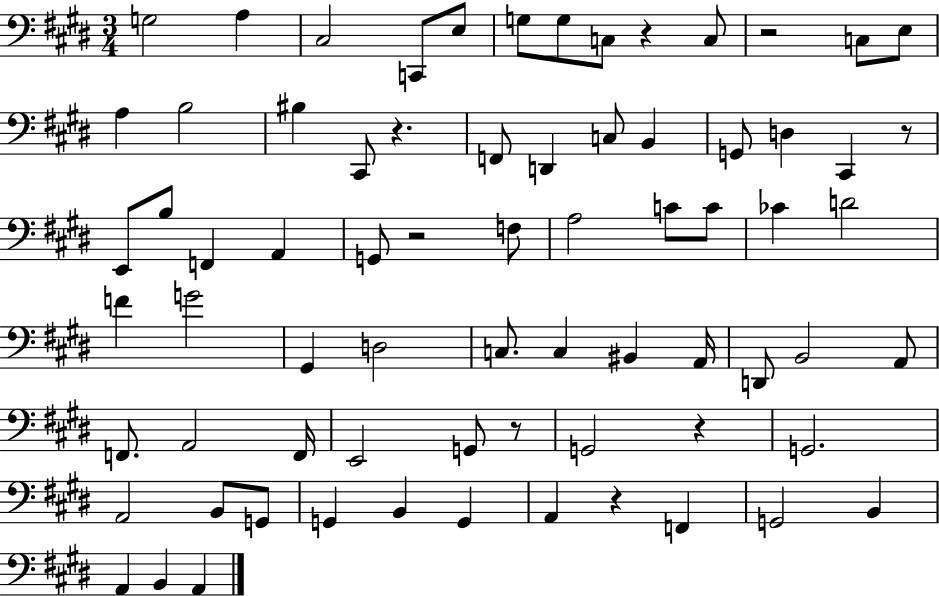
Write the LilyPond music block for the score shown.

{
  \clef bass
  \numericTimeSignature
  \time 3/4
  \key e \major
  g2 a4 | cis2 c,8 e8 | g8 g8 c8 r4 c8 | r2 c8 e8 | \break a4 b2 | bis4 cis,8 r4. | f,8 d,4 c8 b,4 | g,8 d4 cis,4 r8 | \break e,8 b8 f,4 a,4 | g,8 r2 f8 | a2 c'8 c'8 | ces'4 d'2 | \break f'4 g'2 | gis,4 d2 | c8. c4 bis,4 a,16 | d,8 b,2 a,8 | \break f,8. a,2 f,16 | e,2 g,8 r8 | g,2 r4 | g,2. | \break a,2 b,8 g,8 | g,4 b,4 g,4 | a,4 r4 f,4 | g,2 b,4 | \break a,4 b,4 a,4 | \bar "|."
}